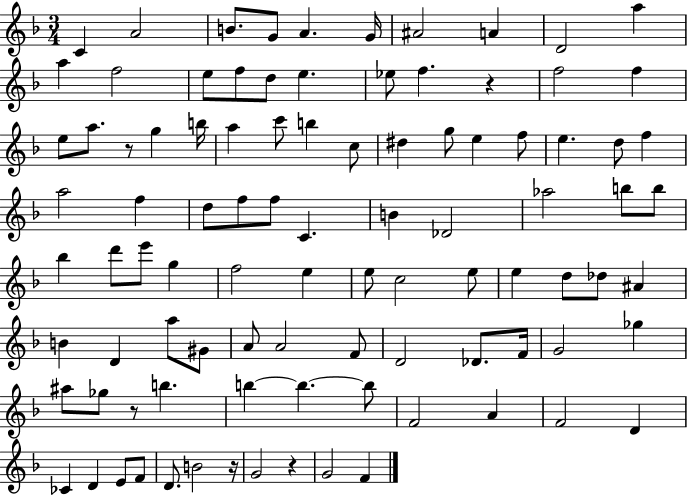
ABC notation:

X:1
T:
M:3/4
L:1/8
K:F
C2 A4 | =B3/2 G A3 G/2 | ^A4 =A2 | D4 a2 |
a2 f4 | e f d e3 | _e f3 z2 | f4 f2 |
e a3/2 z g2 =b/2 | a2 c' =b2 c | ^d2 g e2 f | e3 d f2 |
a4 f2 | d f f C3 | =B2 _D4 | _a4 =b =b |
b2 d' e' g2 | f4 e2 | e c4 e | e2 d _d ^A2 |
=B2 D2 a ^G | A A4 F | D4 _D3/2 F/2 | G4 _g2 |
^a _g z =b3 | =b2- =b3- =b | F4 A2 | F4 D2 |
_C2 D2 E F | D3/2 =B4 z/2 | G4 z2 | G4 F2 |]